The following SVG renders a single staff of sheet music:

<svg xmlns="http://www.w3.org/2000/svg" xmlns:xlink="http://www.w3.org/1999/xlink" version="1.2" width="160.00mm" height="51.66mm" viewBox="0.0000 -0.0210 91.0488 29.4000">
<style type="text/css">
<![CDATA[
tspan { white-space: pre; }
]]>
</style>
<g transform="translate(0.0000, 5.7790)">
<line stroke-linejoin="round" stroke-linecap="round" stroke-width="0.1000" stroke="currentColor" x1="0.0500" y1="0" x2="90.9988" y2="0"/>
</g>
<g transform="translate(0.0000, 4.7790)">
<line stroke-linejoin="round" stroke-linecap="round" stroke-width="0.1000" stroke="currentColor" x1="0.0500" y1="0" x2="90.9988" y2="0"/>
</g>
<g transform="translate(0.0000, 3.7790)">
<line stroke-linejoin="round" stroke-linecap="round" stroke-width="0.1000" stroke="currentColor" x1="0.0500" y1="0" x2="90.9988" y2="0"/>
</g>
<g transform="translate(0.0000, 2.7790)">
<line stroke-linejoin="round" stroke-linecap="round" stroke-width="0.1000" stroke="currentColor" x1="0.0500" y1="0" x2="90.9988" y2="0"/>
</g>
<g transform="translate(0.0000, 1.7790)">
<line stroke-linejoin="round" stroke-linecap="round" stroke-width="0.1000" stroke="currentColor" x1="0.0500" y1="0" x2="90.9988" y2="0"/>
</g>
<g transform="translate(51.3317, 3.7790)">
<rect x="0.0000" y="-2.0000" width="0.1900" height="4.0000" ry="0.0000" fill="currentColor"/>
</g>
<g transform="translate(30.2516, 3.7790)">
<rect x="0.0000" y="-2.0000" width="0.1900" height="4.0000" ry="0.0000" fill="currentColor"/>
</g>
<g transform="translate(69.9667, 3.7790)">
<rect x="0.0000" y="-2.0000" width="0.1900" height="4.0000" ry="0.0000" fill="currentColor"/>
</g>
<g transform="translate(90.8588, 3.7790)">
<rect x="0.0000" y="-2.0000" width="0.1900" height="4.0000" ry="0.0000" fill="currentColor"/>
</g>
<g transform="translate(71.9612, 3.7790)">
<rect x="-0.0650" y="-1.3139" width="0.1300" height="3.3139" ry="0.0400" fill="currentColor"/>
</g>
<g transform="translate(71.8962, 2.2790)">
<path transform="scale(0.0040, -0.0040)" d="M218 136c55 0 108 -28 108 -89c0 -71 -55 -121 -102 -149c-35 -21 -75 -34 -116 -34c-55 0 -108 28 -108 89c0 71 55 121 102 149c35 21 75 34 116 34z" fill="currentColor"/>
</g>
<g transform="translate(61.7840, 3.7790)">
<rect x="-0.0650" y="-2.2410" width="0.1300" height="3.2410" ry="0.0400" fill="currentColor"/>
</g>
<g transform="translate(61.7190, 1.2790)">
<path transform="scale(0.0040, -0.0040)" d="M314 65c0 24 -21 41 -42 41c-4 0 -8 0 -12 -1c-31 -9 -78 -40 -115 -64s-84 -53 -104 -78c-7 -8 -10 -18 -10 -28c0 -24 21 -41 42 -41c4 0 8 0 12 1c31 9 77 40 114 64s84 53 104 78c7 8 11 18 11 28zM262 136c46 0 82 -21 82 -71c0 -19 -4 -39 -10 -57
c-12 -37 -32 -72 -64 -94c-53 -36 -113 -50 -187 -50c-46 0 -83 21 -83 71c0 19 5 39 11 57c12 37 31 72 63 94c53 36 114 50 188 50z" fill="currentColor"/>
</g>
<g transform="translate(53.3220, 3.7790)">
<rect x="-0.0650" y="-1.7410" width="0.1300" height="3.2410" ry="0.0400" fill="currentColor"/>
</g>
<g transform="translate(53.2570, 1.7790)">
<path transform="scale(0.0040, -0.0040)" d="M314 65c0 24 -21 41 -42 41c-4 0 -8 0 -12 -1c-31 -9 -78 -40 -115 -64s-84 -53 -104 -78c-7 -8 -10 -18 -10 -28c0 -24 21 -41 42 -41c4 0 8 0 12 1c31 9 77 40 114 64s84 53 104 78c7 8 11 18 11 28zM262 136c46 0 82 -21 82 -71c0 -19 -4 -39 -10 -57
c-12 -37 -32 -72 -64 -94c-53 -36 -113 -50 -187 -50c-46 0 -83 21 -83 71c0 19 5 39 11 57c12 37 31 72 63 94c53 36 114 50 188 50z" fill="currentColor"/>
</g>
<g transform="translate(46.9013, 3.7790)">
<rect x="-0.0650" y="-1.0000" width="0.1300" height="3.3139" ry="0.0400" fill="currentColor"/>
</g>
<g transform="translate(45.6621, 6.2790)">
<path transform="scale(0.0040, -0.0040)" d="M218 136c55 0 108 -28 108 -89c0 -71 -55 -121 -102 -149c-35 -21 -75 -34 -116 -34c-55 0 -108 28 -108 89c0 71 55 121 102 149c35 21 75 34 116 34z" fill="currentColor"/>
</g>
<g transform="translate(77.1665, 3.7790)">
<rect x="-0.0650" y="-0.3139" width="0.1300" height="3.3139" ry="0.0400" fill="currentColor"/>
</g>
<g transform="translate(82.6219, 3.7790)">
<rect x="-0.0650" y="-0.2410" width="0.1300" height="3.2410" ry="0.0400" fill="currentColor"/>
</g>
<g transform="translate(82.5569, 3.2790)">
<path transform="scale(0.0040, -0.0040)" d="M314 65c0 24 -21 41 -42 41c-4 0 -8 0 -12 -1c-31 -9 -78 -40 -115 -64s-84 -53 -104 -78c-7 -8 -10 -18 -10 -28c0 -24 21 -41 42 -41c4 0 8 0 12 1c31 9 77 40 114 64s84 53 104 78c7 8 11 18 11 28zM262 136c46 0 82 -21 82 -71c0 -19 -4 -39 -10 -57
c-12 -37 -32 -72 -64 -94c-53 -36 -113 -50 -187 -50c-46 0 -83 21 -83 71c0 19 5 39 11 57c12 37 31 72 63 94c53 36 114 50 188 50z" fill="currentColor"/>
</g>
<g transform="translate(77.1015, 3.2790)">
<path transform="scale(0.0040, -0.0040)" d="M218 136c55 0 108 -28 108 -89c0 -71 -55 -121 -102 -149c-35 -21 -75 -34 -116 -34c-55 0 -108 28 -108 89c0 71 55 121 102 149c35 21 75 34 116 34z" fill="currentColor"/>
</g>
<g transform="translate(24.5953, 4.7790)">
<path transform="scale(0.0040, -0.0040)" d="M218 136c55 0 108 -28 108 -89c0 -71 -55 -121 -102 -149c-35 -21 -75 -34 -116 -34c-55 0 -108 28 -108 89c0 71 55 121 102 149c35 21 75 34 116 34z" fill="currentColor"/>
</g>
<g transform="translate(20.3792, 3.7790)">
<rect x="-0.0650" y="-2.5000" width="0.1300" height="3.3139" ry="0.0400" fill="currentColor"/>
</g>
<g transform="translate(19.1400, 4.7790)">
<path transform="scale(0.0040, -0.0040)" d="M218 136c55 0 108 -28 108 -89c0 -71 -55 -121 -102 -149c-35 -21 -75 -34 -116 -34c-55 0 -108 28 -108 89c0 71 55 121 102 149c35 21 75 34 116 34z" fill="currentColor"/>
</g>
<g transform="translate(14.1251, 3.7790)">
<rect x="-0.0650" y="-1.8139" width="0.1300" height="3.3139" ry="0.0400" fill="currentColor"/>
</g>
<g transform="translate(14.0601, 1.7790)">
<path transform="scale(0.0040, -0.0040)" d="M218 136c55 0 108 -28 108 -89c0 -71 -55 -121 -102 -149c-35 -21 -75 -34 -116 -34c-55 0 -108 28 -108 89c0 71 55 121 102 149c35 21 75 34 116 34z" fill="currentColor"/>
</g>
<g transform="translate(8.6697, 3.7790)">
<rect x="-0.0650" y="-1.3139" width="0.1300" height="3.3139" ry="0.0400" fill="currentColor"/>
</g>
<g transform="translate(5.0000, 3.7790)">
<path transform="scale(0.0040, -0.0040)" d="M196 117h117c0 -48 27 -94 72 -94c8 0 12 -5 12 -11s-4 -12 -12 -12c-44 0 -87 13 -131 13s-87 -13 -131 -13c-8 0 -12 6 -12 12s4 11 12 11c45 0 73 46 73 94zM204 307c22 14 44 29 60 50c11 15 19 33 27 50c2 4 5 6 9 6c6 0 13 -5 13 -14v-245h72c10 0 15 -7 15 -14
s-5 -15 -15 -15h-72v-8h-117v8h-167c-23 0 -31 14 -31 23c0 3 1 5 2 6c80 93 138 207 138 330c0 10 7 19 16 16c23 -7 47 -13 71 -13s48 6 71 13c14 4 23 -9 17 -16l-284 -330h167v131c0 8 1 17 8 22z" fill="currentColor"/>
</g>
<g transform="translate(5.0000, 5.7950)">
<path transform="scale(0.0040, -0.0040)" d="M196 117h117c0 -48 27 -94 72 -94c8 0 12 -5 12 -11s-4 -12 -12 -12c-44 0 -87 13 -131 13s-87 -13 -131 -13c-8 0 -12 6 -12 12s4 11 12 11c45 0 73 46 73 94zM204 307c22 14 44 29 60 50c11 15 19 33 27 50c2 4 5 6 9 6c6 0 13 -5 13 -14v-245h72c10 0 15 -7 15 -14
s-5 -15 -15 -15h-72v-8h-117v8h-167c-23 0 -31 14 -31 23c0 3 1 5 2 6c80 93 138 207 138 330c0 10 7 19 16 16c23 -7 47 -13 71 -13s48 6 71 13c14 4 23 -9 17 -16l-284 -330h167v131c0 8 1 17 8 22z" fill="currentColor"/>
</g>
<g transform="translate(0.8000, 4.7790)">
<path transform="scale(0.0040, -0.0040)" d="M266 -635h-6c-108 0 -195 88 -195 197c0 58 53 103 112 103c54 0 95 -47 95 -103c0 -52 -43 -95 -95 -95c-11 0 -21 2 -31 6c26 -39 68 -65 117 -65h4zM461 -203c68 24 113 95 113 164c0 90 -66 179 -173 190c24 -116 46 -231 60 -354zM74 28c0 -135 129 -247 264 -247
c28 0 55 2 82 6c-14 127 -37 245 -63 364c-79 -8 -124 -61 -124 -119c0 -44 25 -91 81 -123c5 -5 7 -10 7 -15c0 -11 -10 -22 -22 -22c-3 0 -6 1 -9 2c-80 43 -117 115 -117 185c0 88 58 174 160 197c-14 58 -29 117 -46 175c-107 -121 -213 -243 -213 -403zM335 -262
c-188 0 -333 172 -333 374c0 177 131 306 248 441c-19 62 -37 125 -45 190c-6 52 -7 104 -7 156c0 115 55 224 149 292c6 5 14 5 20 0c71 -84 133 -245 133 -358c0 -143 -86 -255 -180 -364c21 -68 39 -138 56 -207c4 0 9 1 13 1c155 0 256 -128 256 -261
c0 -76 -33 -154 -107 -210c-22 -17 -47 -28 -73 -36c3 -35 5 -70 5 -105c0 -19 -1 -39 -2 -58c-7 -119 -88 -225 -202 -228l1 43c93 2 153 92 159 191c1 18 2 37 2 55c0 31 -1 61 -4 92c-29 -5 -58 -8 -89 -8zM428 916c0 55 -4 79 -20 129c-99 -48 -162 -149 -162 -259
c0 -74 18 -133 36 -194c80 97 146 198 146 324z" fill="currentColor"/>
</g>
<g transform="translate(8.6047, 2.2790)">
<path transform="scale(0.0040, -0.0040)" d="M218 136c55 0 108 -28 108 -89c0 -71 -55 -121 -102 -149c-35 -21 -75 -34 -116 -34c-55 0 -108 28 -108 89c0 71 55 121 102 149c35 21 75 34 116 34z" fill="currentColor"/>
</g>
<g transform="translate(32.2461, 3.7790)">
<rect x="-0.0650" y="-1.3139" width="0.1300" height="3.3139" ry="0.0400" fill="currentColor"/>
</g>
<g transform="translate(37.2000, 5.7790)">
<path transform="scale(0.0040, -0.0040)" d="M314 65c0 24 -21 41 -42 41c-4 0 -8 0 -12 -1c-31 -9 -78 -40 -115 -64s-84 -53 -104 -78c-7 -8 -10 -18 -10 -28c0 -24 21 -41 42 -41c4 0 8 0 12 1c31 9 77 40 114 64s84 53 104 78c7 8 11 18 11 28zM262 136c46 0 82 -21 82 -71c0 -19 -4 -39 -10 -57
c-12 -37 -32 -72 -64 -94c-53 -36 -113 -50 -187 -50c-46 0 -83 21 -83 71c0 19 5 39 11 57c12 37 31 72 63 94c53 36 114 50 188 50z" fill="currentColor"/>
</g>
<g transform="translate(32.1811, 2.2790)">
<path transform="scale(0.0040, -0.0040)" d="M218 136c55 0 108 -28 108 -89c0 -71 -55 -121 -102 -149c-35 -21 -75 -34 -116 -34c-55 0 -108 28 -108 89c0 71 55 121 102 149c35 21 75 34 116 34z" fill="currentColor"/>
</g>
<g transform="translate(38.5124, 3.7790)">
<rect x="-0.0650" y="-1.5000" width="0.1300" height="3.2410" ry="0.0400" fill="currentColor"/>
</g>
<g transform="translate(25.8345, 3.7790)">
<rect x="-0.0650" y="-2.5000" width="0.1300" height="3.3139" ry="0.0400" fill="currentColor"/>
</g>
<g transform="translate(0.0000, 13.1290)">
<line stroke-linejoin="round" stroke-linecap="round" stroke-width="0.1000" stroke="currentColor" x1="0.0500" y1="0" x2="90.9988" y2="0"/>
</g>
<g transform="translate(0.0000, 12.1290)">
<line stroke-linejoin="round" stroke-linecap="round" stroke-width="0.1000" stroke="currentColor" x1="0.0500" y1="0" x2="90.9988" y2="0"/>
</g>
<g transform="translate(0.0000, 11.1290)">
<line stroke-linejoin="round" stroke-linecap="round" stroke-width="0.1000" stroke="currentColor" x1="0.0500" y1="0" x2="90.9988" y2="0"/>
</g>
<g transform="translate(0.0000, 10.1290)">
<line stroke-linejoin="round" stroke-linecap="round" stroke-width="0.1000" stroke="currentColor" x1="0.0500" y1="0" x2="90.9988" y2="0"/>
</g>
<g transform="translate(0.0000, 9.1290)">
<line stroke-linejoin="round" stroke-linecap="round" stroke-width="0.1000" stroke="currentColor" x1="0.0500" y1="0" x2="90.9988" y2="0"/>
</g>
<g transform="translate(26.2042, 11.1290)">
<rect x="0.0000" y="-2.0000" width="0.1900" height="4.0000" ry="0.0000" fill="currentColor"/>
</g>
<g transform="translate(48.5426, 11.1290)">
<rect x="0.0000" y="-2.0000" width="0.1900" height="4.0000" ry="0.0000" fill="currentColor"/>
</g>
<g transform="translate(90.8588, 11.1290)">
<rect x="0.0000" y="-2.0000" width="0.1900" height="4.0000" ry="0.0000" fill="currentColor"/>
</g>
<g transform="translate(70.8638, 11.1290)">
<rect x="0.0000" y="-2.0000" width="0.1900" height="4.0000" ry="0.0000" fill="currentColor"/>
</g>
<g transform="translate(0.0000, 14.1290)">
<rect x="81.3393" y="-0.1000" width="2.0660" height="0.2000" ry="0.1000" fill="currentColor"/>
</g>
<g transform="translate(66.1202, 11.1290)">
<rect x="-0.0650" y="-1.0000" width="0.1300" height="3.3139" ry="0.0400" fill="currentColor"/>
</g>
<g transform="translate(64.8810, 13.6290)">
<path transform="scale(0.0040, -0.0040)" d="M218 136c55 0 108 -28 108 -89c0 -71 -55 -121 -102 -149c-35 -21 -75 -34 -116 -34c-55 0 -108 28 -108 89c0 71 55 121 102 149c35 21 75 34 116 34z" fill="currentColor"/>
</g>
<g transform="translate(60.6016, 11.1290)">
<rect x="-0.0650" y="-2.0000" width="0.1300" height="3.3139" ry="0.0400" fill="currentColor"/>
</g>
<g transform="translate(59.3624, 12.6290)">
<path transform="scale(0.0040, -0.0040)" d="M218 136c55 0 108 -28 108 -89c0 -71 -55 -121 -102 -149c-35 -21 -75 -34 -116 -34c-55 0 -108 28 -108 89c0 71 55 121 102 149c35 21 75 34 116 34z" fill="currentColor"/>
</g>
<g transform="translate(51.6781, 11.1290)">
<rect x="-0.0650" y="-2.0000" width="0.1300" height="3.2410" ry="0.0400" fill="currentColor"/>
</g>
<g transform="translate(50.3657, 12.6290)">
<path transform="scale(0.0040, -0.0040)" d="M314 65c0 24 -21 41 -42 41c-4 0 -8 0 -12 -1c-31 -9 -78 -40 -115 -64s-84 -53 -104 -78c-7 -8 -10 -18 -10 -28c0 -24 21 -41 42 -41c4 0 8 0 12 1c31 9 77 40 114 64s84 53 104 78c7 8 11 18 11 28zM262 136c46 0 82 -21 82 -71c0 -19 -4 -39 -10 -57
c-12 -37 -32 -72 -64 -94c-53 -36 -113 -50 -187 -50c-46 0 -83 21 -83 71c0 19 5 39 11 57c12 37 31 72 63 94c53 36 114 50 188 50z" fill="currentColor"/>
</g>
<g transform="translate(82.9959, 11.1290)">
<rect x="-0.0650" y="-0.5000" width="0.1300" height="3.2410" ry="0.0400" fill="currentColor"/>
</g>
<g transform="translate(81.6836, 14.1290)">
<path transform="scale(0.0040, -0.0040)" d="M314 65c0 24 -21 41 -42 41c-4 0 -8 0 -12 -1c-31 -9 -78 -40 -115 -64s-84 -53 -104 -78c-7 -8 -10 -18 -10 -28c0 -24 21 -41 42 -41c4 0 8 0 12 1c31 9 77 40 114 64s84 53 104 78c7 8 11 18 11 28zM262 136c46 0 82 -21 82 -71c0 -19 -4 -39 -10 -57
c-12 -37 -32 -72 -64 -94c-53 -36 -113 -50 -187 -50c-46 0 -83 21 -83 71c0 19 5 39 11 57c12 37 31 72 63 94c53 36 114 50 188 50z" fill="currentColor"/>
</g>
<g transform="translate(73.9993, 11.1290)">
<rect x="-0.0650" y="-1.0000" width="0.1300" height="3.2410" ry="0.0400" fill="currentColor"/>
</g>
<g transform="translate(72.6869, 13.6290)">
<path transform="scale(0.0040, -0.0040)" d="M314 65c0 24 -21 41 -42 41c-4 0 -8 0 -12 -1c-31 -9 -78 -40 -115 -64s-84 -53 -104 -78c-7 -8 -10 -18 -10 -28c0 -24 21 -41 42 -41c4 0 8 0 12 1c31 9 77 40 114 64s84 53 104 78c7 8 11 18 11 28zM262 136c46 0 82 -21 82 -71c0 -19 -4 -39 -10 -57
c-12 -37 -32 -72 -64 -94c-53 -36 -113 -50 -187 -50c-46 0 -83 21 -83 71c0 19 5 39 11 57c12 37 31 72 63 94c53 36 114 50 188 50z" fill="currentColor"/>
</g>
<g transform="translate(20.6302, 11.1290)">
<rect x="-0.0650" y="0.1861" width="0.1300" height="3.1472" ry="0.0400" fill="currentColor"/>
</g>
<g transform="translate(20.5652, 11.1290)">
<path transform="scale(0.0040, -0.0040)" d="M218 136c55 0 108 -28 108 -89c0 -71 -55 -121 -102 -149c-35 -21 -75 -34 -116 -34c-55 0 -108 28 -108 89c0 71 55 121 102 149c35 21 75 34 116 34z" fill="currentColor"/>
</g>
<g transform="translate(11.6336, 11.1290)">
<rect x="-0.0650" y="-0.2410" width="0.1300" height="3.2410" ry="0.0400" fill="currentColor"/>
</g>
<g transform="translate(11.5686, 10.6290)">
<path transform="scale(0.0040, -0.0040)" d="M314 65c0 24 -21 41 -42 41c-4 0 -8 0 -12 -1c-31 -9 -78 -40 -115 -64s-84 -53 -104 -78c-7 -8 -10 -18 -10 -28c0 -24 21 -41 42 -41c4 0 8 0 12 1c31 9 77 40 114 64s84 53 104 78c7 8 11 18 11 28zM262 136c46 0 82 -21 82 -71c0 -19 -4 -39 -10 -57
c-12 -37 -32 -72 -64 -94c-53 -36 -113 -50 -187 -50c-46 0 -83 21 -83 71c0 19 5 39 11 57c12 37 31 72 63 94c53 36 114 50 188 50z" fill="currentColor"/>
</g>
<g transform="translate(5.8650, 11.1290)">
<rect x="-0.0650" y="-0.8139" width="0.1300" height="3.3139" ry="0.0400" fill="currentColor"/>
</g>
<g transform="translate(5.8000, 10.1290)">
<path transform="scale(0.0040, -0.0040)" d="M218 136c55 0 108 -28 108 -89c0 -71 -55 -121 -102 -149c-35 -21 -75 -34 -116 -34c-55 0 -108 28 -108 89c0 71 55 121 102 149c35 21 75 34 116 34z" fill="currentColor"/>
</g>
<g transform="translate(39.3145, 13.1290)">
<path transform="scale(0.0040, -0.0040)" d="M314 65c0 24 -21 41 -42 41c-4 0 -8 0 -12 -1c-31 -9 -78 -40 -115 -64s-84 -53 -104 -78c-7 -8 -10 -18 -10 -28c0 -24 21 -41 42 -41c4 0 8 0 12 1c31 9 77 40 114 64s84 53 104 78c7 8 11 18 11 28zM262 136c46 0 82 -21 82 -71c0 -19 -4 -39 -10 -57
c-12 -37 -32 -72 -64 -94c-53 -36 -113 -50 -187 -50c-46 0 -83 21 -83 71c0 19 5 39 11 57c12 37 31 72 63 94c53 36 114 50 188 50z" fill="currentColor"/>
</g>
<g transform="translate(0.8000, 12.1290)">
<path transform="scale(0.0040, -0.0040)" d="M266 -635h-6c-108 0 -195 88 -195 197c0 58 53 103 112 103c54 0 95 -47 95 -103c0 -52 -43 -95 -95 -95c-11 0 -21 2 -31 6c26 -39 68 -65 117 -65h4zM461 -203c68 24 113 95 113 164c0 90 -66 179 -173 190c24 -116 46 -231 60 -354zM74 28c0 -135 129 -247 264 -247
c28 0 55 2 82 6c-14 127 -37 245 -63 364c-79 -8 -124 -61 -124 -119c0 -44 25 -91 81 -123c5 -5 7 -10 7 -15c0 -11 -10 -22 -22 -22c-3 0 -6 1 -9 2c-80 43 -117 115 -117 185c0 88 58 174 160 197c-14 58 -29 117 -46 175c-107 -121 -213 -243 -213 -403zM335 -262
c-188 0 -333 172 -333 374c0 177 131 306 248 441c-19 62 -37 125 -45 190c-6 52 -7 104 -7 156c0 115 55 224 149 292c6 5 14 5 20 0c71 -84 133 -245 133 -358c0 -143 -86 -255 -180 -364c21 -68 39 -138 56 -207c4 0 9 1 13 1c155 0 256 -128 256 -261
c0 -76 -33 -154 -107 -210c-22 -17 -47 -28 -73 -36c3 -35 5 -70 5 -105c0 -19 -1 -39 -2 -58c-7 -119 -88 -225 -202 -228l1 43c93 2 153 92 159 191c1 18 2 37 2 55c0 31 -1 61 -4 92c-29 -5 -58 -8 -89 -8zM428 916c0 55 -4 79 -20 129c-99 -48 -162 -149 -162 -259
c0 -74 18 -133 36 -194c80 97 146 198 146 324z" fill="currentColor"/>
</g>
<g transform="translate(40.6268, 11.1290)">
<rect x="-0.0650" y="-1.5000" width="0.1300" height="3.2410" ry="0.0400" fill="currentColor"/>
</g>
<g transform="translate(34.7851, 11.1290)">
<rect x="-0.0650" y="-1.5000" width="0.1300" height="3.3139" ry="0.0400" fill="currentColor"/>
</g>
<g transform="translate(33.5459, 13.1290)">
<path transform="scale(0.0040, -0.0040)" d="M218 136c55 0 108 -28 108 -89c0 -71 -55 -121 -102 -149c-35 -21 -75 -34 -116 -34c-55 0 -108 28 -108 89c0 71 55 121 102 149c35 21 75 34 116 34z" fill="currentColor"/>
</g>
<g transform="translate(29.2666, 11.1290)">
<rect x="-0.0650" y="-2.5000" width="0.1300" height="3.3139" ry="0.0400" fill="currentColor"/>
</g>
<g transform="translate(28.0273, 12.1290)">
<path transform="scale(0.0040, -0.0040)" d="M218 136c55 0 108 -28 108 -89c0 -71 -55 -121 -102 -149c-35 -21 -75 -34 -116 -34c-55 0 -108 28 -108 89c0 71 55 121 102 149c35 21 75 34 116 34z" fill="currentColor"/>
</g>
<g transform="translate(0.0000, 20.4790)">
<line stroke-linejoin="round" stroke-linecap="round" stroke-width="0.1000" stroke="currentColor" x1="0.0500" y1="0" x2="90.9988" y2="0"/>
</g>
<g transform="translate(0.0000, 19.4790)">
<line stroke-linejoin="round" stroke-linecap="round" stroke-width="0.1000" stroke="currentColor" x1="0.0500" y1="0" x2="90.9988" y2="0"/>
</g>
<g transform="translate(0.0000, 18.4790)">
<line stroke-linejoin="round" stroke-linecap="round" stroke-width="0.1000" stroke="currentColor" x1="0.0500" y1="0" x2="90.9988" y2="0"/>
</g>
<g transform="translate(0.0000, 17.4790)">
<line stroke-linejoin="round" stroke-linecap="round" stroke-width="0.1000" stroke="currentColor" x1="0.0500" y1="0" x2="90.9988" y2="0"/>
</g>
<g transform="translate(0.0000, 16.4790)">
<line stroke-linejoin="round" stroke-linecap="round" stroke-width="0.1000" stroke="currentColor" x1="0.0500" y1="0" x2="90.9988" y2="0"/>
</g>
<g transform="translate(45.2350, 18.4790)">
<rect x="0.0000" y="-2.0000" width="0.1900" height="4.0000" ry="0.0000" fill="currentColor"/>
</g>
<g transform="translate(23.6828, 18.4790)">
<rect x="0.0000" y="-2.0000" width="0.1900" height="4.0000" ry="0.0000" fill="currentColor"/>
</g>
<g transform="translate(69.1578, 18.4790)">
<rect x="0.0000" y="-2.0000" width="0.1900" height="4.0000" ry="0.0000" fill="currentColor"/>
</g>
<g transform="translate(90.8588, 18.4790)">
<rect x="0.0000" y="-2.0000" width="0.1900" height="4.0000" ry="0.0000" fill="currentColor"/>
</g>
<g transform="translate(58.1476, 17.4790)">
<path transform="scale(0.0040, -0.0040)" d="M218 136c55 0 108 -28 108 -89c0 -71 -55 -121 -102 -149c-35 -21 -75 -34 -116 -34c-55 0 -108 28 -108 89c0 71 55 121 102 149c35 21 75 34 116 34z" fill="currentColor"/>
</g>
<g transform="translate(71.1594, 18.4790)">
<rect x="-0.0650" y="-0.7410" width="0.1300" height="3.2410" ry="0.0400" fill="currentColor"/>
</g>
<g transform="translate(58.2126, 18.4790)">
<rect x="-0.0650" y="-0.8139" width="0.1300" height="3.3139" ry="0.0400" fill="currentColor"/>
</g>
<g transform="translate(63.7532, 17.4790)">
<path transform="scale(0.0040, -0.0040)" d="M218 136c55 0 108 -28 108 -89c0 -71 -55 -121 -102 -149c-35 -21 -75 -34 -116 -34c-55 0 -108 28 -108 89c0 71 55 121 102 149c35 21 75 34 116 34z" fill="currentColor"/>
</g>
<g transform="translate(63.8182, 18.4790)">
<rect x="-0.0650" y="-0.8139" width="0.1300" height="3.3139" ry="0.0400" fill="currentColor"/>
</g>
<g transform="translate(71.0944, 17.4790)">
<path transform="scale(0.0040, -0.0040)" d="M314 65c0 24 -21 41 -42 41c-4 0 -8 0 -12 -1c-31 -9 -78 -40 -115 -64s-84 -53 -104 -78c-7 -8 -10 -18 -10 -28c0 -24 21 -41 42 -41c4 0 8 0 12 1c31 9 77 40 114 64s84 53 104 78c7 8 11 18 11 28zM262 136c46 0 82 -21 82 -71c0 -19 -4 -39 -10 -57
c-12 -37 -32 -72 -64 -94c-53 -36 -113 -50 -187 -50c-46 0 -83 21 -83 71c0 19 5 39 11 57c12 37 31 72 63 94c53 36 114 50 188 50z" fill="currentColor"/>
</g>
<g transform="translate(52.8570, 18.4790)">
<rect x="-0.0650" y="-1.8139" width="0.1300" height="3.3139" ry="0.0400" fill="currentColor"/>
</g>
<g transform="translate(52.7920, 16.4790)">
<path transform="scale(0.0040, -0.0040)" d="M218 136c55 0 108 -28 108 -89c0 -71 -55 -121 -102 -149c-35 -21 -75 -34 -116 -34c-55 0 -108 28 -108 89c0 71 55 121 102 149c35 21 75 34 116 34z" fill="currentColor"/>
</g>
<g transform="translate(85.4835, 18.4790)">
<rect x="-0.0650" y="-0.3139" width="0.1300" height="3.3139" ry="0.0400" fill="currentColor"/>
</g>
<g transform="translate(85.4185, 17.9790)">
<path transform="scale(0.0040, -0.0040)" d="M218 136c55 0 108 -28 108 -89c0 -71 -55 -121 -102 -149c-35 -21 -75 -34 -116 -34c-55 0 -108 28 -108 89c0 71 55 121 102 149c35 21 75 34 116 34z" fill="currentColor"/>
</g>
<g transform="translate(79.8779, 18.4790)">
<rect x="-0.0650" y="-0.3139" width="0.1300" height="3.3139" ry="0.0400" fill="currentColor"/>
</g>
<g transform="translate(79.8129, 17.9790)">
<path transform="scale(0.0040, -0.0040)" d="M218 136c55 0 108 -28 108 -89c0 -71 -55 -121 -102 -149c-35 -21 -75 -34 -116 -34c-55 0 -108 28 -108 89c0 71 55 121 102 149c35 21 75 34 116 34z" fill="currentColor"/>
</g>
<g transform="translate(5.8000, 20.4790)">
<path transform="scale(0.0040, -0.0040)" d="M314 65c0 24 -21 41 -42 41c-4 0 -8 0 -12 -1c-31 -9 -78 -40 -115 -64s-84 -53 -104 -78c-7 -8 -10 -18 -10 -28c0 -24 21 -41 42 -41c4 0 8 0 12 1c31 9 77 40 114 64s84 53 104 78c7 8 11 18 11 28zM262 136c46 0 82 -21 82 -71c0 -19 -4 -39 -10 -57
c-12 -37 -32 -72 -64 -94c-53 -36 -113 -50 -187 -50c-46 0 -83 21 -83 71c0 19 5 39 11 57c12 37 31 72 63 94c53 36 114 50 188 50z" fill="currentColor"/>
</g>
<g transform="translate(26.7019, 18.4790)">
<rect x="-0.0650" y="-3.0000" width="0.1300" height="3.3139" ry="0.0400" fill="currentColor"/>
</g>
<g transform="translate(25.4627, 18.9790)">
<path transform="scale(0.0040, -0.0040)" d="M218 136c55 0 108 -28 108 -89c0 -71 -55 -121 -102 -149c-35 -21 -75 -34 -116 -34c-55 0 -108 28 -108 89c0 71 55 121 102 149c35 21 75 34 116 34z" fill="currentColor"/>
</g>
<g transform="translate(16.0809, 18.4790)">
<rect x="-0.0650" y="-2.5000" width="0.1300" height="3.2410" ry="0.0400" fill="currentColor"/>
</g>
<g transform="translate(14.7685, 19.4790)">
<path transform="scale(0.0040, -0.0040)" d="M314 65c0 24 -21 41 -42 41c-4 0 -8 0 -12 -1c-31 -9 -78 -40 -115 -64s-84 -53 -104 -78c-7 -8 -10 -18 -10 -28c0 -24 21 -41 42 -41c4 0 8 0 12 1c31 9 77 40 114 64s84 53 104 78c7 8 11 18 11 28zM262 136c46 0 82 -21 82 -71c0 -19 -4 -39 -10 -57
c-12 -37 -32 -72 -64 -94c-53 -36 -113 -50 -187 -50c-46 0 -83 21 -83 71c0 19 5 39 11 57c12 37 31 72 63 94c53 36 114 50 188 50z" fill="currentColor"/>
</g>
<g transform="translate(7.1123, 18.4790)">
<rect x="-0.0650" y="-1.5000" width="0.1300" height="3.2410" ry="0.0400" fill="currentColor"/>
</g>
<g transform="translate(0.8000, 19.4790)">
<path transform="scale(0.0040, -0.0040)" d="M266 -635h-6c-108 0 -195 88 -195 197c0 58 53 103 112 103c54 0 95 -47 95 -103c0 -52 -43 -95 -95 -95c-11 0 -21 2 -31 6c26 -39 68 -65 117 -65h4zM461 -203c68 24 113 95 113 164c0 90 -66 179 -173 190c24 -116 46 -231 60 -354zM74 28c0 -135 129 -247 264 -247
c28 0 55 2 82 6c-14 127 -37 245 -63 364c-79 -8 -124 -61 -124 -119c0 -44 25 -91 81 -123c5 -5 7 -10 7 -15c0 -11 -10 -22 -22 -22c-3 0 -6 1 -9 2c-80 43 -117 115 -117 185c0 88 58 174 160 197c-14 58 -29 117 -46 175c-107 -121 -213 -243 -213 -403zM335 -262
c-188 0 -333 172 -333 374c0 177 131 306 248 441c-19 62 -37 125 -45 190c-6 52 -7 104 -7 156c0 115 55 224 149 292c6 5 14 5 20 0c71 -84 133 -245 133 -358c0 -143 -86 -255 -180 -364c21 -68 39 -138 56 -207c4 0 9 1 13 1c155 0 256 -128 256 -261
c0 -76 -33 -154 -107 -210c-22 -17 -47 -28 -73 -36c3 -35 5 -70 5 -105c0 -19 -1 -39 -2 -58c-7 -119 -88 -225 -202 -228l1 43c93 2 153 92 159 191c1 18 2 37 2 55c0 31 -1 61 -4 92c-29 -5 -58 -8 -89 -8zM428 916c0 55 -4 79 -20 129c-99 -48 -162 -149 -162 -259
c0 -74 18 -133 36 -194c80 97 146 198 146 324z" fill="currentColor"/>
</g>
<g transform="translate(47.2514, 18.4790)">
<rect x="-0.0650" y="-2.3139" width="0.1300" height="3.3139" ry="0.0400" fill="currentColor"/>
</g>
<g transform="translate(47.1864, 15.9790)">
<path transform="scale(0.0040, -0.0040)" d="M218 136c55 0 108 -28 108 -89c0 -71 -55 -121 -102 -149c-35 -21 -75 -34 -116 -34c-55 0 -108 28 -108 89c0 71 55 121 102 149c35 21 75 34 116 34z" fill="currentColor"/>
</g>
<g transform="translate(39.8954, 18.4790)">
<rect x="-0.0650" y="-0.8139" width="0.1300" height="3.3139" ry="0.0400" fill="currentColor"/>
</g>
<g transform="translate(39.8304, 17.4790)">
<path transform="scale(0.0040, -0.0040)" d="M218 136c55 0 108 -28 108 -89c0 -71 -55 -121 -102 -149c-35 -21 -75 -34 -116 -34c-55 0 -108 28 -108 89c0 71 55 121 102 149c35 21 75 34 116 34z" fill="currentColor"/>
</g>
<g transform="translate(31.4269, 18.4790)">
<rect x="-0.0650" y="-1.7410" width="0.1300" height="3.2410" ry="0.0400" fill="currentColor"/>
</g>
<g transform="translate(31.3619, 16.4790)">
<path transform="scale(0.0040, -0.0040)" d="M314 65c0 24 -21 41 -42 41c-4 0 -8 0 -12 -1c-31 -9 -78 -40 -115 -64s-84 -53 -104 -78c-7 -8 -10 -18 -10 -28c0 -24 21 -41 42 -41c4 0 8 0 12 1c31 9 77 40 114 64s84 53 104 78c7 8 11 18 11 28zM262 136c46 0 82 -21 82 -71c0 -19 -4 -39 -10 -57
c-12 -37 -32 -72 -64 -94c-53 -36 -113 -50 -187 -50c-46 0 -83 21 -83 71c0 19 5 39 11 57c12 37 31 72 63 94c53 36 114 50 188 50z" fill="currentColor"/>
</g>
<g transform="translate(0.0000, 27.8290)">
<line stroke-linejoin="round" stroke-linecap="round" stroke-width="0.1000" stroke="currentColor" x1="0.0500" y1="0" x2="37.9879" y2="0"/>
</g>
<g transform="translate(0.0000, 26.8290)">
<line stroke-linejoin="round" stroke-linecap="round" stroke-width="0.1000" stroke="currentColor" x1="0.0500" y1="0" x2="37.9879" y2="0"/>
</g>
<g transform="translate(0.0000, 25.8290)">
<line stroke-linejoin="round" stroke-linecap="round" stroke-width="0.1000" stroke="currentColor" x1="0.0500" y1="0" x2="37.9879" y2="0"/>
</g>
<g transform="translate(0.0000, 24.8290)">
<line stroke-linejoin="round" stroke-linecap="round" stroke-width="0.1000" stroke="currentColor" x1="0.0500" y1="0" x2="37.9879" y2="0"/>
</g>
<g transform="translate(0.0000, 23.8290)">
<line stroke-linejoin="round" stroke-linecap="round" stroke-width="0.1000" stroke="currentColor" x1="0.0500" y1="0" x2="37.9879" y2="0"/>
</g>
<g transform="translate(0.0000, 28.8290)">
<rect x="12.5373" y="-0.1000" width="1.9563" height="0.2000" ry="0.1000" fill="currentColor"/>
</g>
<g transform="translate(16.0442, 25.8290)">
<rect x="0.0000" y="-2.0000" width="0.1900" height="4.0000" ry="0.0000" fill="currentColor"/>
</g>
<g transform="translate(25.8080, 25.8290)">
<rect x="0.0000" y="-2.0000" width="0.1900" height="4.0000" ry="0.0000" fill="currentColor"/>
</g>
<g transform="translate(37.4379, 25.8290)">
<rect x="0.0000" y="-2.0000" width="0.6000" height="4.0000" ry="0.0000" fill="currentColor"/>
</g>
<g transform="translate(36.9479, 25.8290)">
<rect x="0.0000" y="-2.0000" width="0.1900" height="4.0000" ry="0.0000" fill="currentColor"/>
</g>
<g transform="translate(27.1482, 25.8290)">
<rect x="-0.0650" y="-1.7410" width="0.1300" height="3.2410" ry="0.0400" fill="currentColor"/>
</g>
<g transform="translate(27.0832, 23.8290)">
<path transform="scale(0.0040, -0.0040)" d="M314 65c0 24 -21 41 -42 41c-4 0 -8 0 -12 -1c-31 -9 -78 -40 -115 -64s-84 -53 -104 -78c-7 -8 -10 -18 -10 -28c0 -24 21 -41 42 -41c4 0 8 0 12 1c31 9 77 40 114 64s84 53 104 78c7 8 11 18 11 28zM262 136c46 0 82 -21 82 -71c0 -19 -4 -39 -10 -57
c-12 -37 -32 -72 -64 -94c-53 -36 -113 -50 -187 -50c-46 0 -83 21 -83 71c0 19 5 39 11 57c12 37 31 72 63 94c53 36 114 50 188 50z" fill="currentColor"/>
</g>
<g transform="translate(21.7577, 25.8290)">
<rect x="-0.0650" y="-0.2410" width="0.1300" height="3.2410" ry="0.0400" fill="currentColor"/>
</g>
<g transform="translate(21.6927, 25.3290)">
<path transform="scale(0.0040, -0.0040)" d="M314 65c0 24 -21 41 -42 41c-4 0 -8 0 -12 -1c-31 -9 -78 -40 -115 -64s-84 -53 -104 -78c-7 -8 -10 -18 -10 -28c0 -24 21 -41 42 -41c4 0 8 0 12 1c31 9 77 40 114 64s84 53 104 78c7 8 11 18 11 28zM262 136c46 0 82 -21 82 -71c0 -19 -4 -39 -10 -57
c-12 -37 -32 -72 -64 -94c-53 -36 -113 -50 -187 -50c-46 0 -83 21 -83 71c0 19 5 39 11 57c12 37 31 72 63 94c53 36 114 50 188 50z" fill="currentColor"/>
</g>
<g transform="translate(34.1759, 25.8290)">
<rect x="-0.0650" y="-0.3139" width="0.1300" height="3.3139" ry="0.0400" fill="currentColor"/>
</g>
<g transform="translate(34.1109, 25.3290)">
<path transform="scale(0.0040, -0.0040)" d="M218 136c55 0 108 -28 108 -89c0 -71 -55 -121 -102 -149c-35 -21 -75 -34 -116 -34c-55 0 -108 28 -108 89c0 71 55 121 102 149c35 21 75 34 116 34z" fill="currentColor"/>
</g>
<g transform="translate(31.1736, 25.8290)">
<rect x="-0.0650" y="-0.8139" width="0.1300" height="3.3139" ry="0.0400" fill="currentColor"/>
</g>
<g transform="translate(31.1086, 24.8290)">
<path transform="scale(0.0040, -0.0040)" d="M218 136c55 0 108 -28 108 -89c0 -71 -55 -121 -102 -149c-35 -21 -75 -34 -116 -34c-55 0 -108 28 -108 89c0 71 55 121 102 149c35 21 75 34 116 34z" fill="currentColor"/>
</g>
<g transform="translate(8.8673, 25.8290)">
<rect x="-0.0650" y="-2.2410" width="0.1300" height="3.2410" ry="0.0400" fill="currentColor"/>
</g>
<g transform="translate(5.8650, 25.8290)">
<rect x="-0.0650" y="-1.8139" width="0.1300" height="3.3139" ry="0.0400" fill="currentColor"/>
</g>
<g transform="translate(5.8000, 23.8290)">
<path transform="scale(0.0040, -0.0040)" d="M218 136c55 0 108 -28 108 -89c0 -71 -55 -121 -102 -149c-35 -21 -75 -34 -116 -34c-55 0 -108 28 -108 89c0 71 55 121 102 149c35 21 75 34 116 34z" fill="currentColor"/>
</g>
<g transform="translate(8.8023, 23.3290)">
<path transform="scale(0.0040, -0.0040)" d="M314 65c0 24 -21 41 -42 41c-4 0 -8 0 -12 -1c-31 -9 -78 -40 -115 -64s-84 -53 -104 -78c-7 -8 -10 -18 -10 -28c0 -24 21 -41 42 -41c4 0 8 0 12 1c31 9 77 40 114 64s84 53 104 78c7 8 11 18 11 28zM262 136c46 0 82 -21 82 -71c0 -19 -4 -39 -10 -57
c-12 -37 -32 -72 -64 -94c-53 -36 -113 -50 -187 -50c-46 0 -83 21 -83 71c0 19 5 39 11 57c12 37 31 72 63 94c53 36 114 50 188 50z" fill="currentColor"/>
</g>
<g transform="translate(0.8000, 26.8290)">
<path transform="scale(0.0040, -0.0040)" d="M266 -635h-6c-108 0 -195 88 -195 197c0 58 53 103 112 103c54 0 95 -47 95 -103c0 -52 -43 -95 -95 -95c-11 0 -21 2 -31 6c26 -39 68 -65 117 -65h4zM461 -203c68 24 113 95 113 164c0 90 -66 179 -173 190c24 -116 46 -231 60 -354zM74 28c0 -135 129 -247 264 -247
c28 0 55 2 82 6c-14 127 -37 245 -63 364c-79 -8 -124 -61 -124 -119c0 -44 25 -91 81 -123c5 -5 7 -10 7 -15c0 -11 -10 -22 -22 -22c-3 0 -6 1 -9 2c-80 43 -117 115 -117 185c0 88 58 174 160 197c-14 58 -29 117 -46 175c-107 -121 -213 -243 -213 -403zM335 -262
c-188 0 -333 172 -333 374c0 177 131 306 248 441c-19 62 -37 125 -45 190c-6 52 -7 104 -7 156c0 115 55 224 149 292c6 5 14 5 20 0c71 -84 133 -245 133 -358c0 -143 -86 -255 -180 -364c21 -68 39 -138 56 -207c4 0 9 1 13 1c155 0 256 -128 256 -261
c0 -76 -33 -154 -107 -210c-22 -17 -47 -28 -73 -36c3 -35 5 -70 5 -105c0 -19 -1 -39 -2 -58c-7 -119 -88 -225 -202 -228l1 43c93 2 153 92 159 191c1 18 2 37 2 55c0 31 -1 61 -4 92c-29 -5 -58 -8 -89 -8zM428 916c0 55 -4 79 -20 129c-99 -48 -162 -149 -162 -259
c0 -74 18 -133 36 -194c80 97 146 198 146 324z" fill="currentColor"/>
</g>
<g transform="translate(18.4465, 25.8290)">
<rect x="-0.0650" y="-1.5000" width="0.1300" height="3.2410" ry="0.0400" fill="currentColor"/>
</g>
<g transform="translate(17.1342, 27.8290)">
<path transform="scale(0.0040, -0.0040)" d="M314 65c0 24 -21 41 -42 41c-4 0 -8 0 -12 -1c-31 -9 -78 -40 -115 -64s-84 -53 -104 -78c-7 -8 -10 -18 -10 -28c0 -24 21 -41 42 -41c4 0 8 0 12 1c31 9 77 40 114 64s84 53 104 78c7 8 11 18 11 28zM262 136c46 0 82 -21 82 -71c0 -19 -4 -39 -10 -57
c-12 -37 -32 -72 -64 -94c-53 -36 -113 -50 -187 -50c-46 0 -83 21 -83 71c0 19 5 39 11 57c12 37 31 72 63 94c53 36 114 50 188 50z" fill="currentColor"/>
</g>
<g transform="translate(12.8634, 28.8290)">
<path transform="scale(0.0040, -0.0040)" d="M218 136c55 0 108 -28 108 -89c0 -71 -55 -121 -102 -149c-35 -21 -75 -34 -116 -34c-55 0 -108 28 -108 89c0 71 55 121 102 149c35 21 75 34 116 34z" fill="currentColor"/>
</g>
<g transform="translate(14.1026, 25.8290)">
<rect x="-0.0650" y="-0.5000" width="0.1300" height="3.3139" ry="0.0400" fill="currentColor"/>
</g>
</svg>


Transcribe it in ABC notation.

X:1
T:
M:4/4
L:1/8
K:C
e2 f2 G2 G2 | e2 E4 D2 | f4 g4 | e2 c2 c4 |
d2 c4 B2 | G2 E2 E4 | F4 F2 D2 | D4 C4 |
E4 G4 | A2 f4 d2 | g2 f2 d2 d2 | d4 c2 c2 |
f2 g4 C2 | E4 c4 | f4 d2 c2 |]